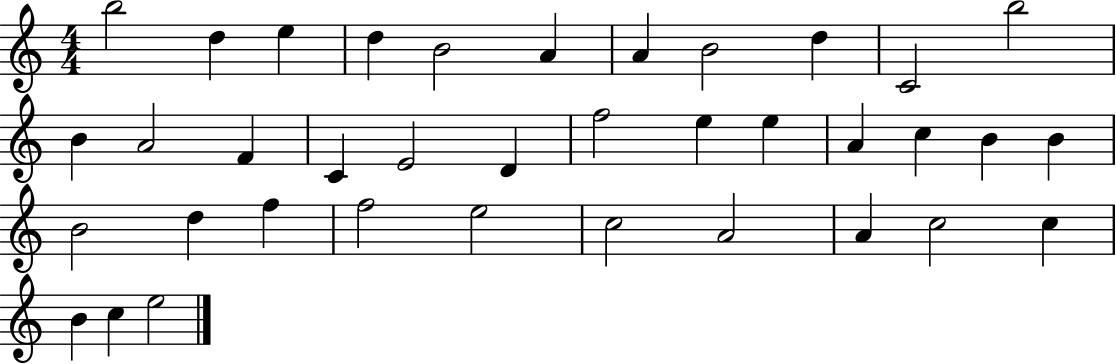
{
  \clef treble
  \numericTimeSignature
  \time 4/4
  \key c \major
  b''2 d''4 e''4 | d''4 b'2 a'4 | a'4 b'2 d''4 | c'2 b''2 | \break b'4 a'2 f'4 | c'4 e'2 d'4 | f''2 e''4 e''4 | a'4 c''4 b'4 b'4 | \break b'2 d''4 f''4 | f''2 e''2 | c''2 a'2 | a'4 c''2 c''4 | \break b'4 c''4 e''2 | \bar "|."
}